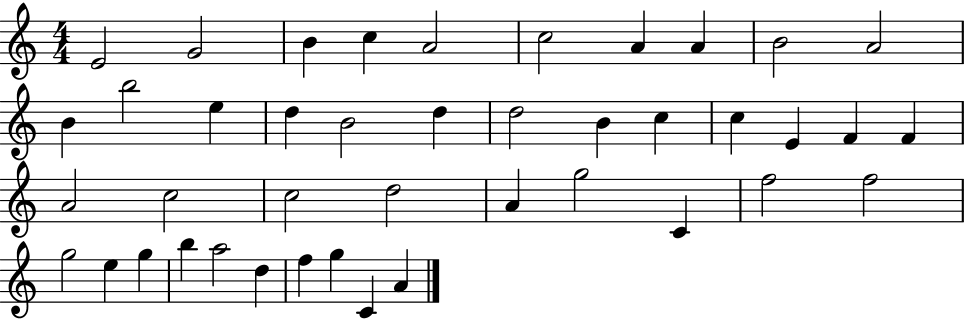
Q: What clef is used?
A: treble